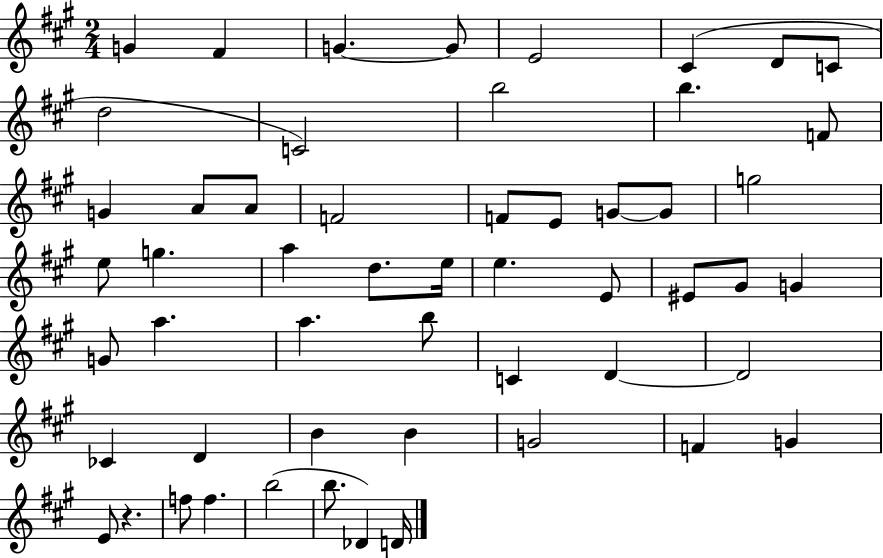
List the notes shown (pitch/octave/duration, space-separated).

G4/q F#4/q G4/q. G4/e E4/h C#4/q D4/e C4/e D5/h C4/h B5/h B5/q. F4/e G4/q A4/e A4/e F4/h F4/e E4/e G4/e G4/e G5/h E5/e G5/q. A5/q D5/e. E5/s E5/q. E4/e E#4/e G#4/e G4/q G4/e A5/q. A5/q. B5/e C4/q D4/q D4/h Cb4/q D4/q B4/q B4/q G4/h F4/q G4/q E4/e R/q. F5/e F5/q. B5/h B5/e. Db4/q D4/s